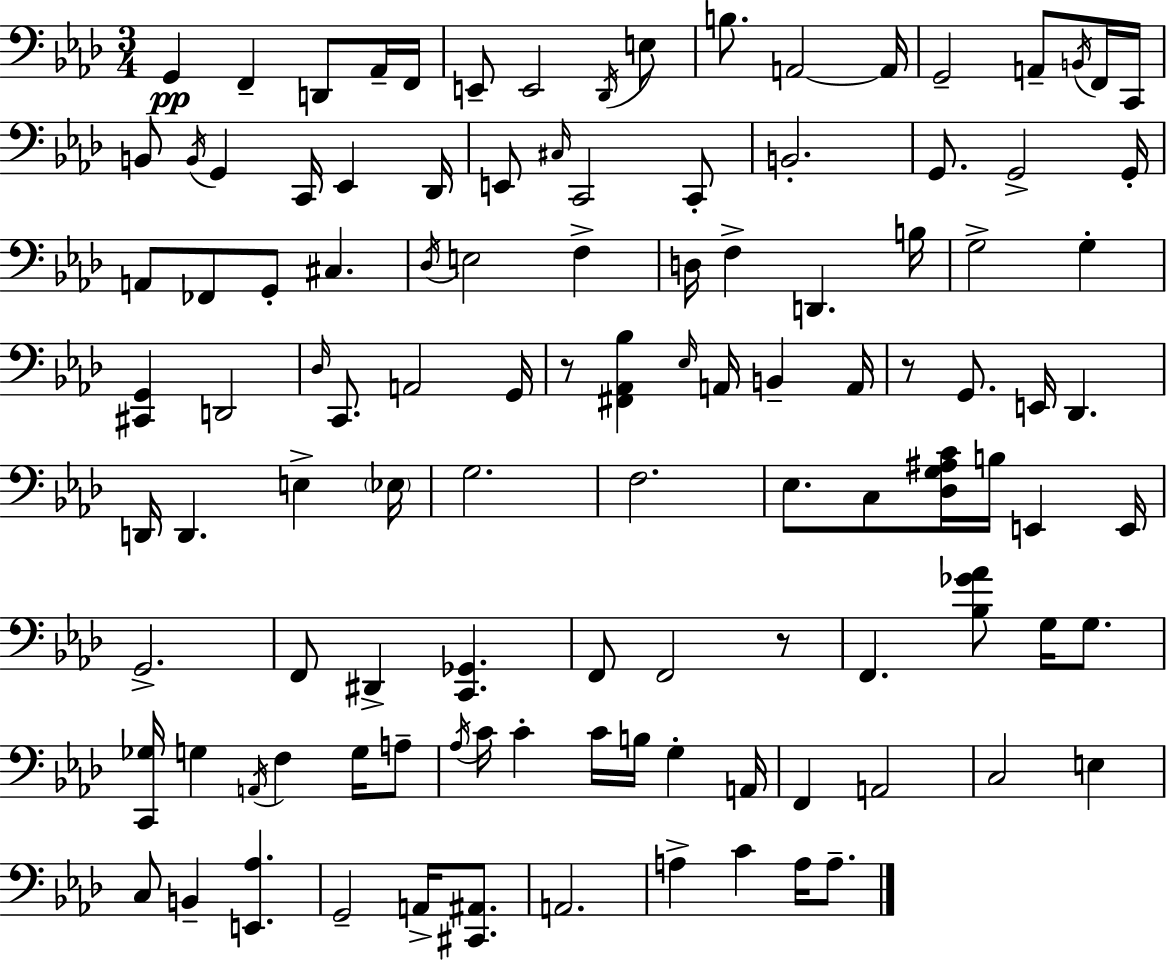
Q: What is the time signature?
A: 3/4